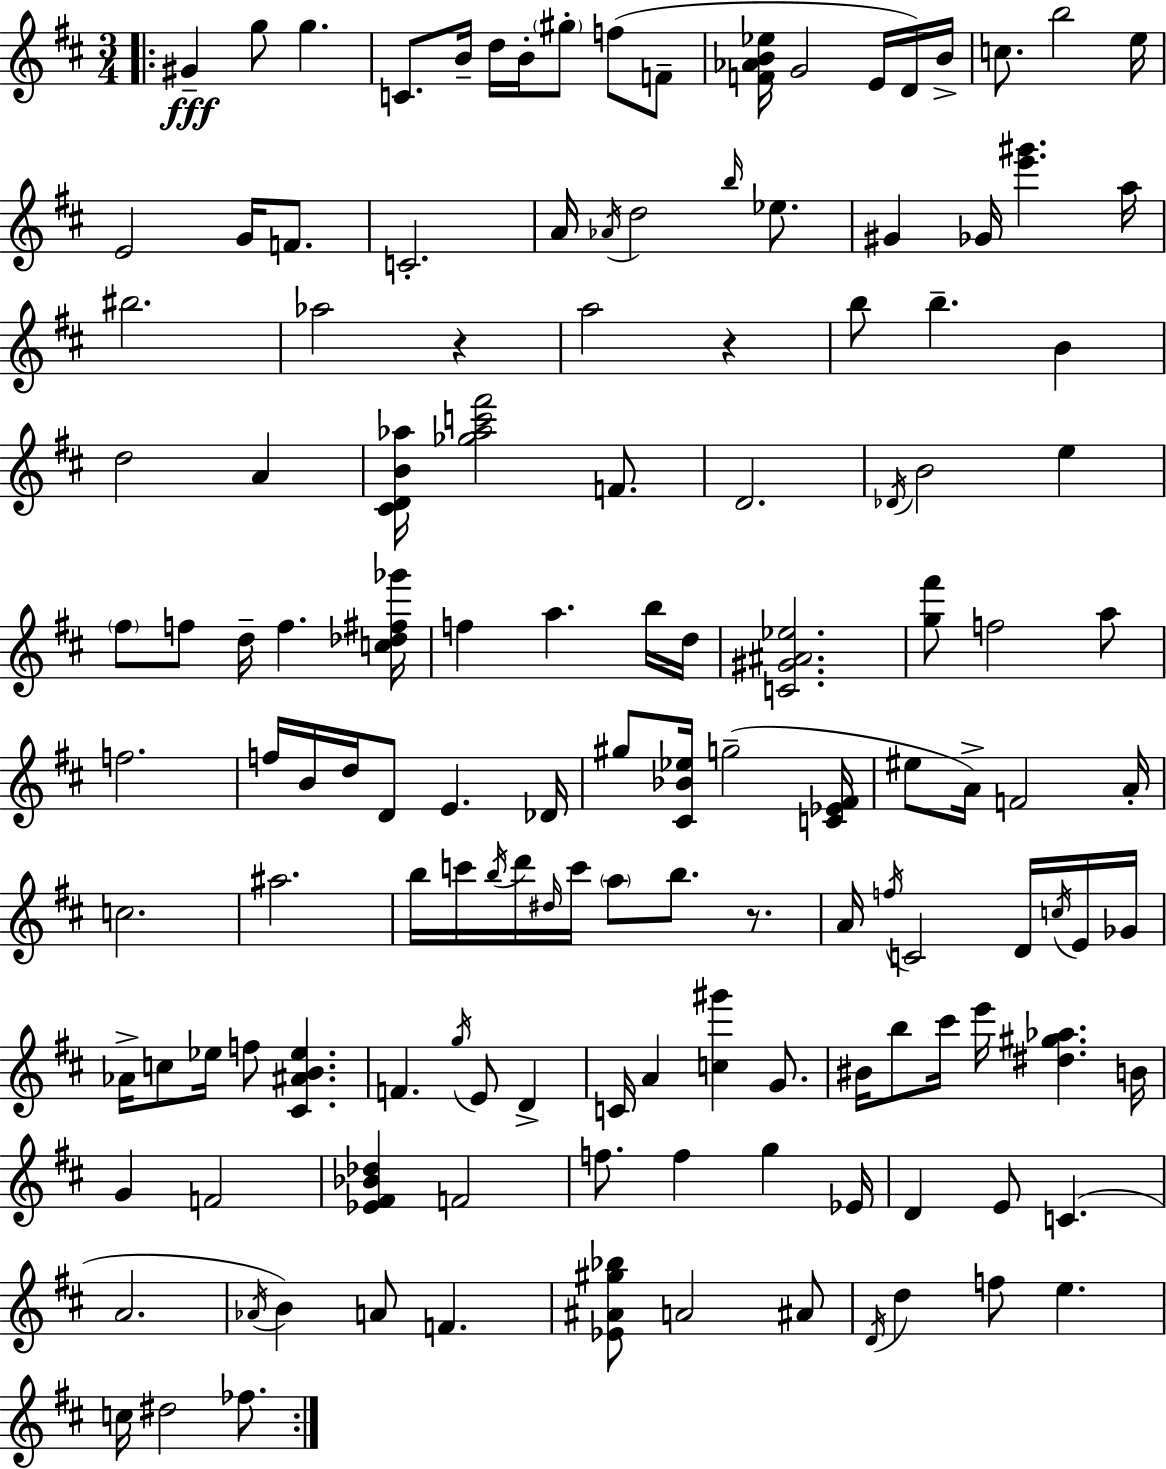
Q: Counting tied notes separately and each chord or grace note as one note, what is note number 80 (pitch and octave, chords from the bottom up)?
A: D6